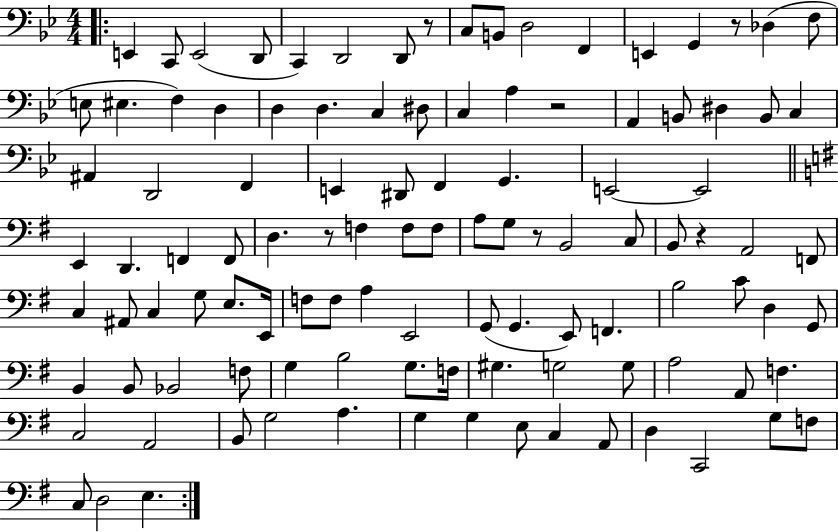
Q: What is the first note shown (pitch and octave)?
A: E2